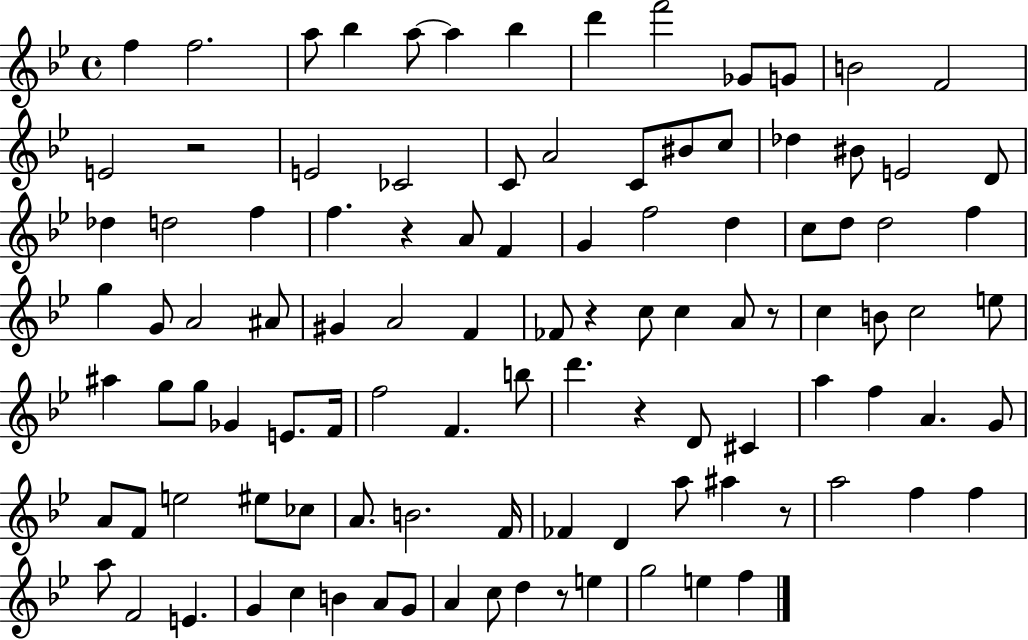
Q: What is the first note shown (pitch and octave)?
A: F5